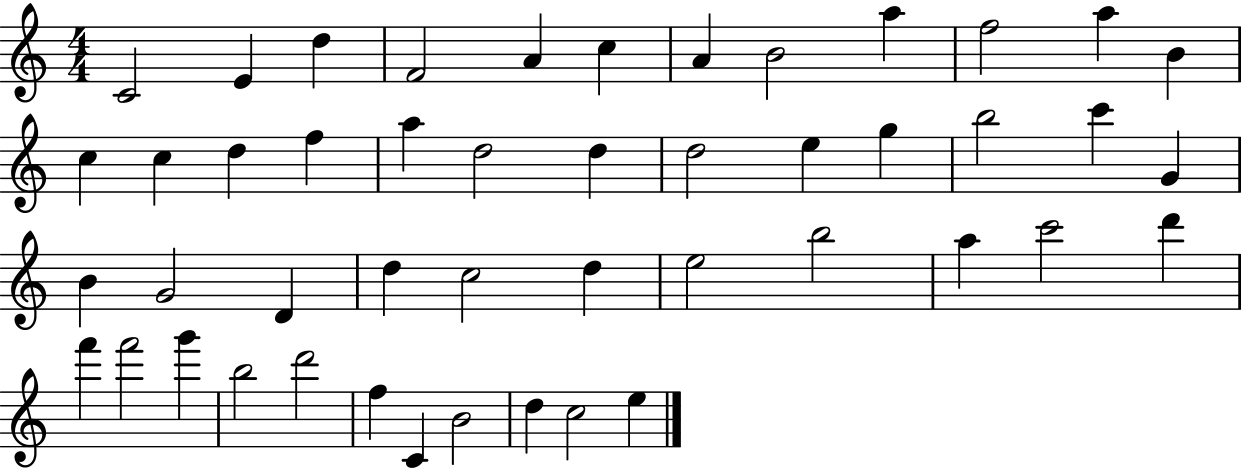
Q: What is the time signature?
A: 4/4